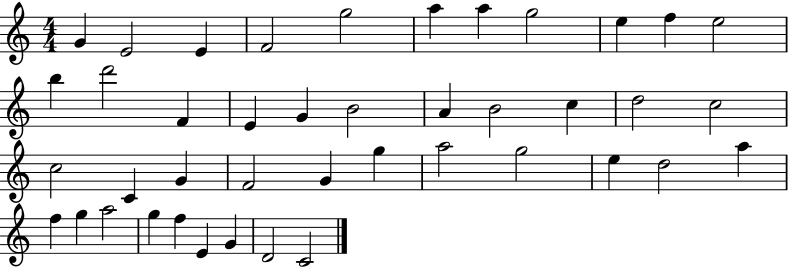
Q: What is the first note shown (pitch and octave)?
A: G4